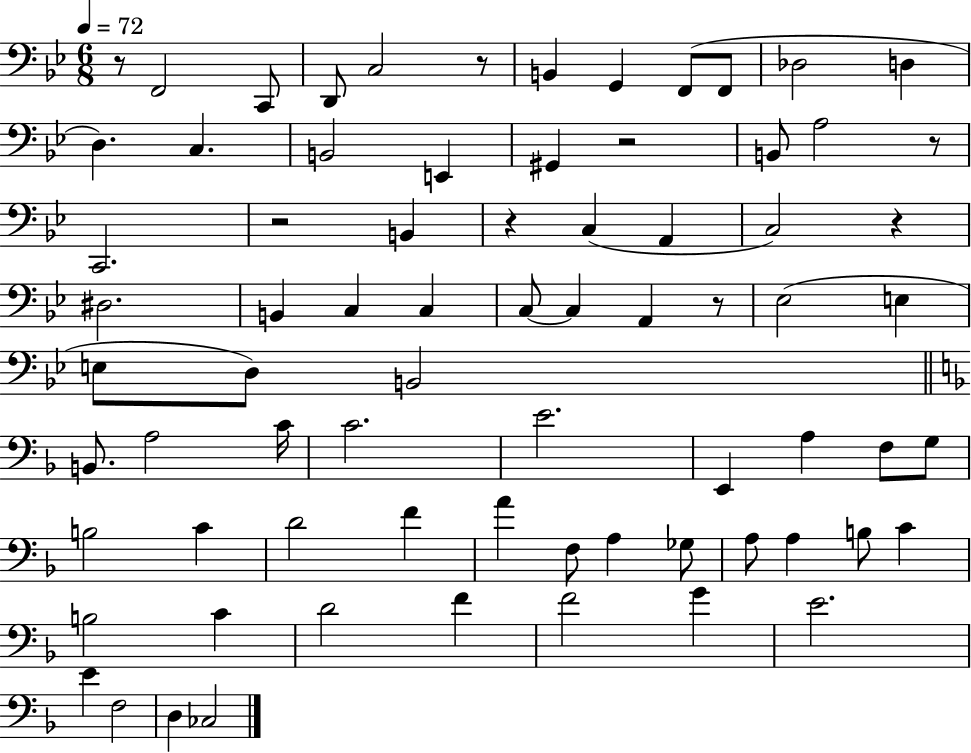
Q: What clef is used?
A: bass